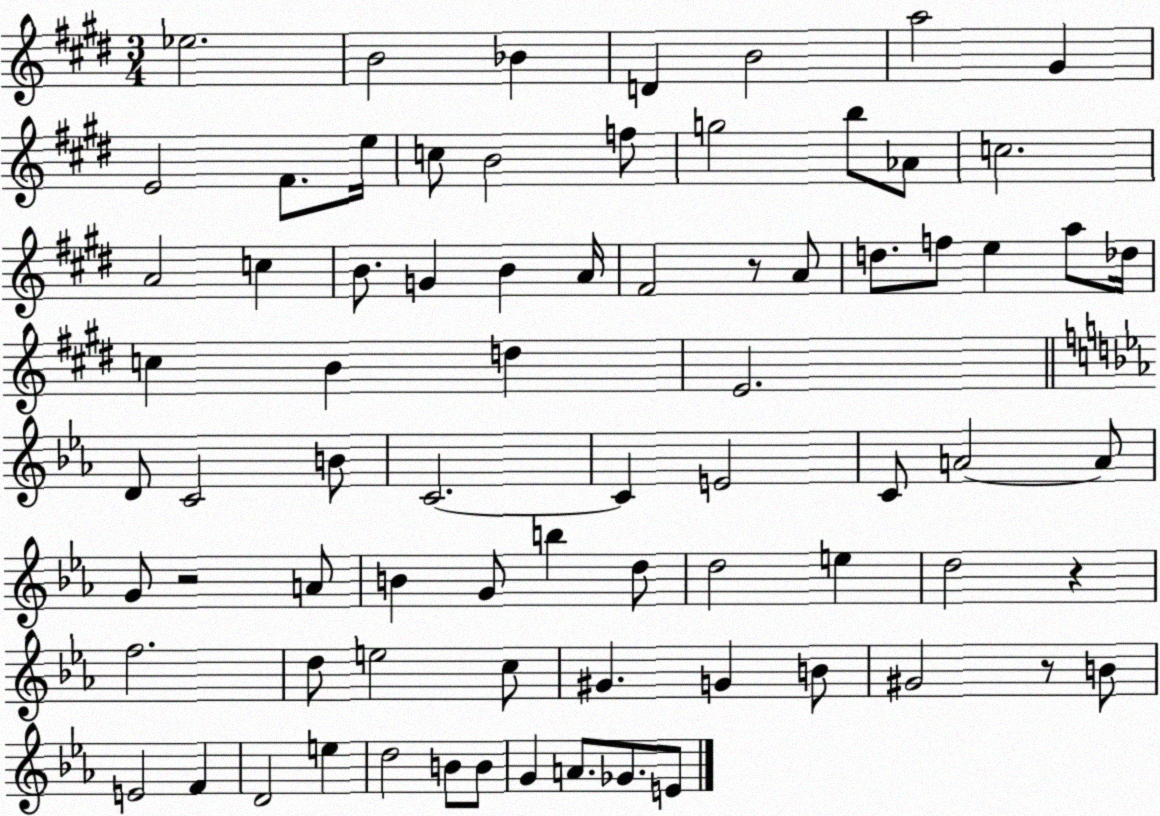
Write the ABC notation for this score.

X:1
T:
M:3/4
L:1/8
K:E
_e6 | B4 _B2 | =D2 B4 | a4 G2 |
E4 F3/2 e/2 | =c B4 =f | =g4 b _A | =c6 |
A4 =c2 | B3/2 =G2 B2 A/2 | F4 z A | =d3/2 =f e2 a _d/2 |
=c2 B2 =d2 | E6 ||
K:Eb
D C4 =B | C6- | C2 =E4 | C =A4- =A |
G z4 =A | =B2 G =b2 d | d4 =e2 | d4 z2 |
f6 | d =e4 c | ^G3 =G2 =B | ^G4 z =B |
=E4 F2 | D4 =e2 | d4 =B =B | G2 =A3/2 _G3/2 =E |]